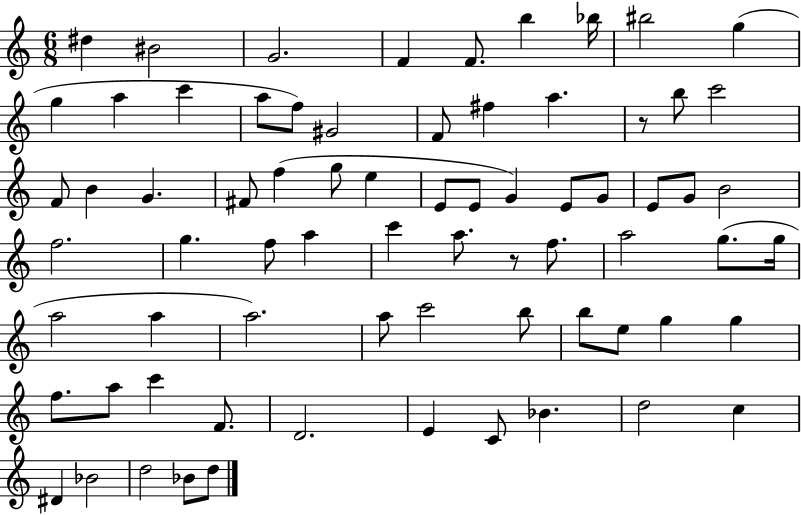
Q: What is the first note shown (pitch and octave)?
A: D#5